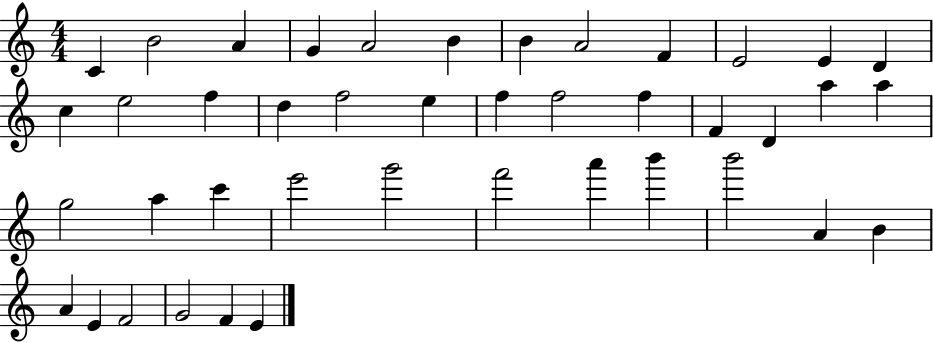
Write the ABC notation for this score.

X:1
T:
M:4/4
L:1/8
K:C
C2 B4 A2 | G2 A4 B2 | B2 A4 F2 | E4 E2 D2 |
c2 e4 f2 | d2 f4 e2 | f2 f4 f2 | F2 D2 a2 a2 |
g4 a2 c'2 | e'4 g'4 | f'4 a'2 b'2 | b'4 A2 B2 |
A2 E2 F4 | G4 F2 E2 |]